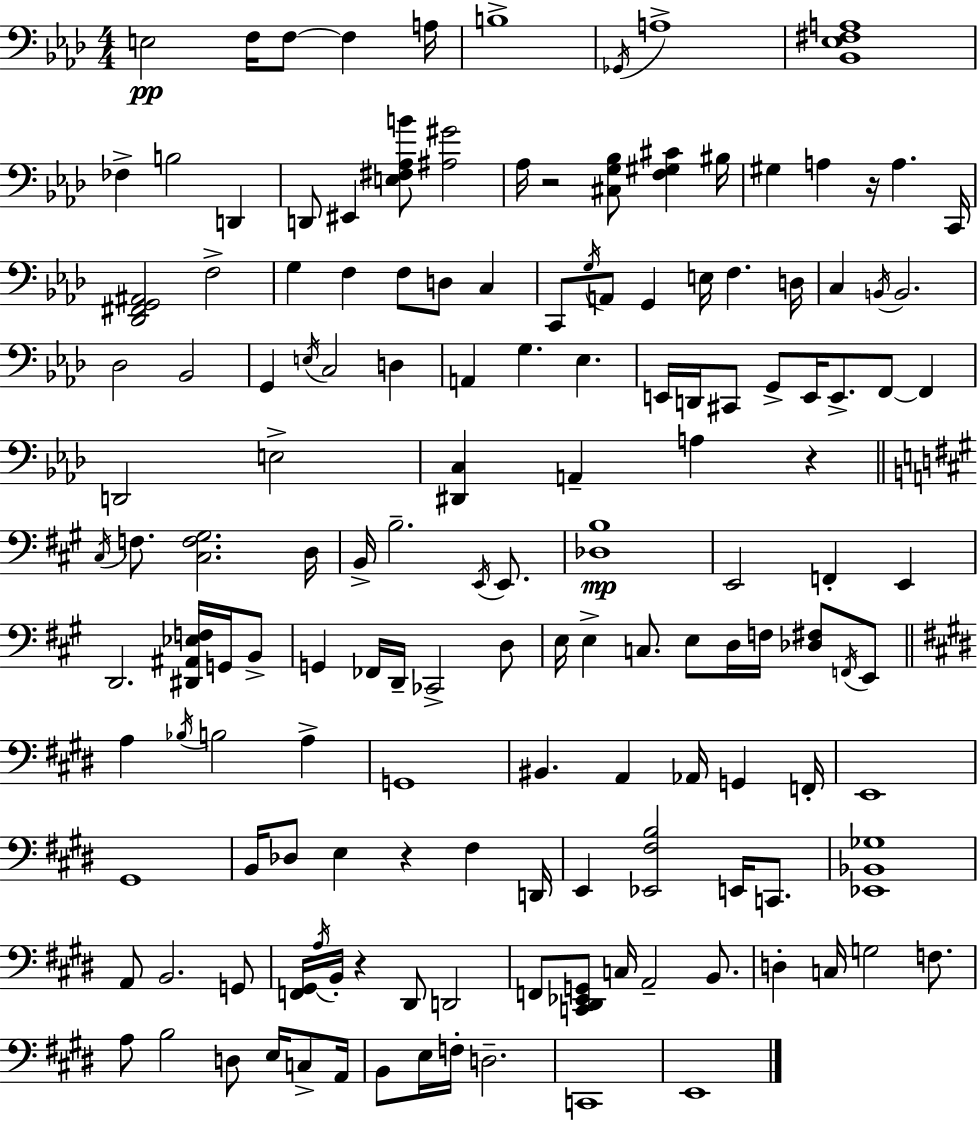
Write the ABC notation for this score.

X:1
T:
M:4/4
L:1/8
K:Fm clef=bass
!pp!=E,4 F,/2 F,- F,2 =A,/2 | !accent!=B,8 | {/_G,,/2} !accent!=A,8 | [B,,E,^F,=A,]8 |
!accent!_F,2 =B,4 =D,,2 | =D,, ^E,,2 [=E,^F,A,=B] [^A,^G]4 | A,/2 z4 [^C,G,B,] [F,^G,^C]2 ^B,/2 | ^G,2 =A,2 z/2 =A,3 C,,/2 |
[D,,^F,,G,,^A,,]4 !accent!=F,4 | G,2 F,2 F, =D, C,2 | C,, {/G,/2} =A,, G,,2 =E,/2 F,3 =D,/2 | C,2 {/=B,,/2} =B,,6 |
D,4 B,,4 | G,,2 {/=E,/2} C,4 =D,2 | =A,,2 G,3 E,3 | =E,,/2 =D,,/2 ^C,, !accent!G,, =E,,/2 !accent!=E,,3/2 F,,- F,,2 |
=D,,4 !accent!=E,4 | [^D,,C,]2 !tenuto!=A,,2 =A,2 z2 ||
K:A clef=bass
{/C,/2} =F,3/2 [C,=F,G,]6 D,/2 | !accent!B,,/2 !tenuto!B,6 {/E,,/2} E,,3/2 | !mp![_D,B,]8 | E,,4 .=F,,2 E,,2 |
D,,6 [^D,,^A,,_E,=F,]/2 =G,,/2 !accent!B,, | =G,,2 _F,,/2 !tenuto!D,,/2 !accent!_C,,4 D, | E,/2 !accent!E,2 =C,3/2 E, D,/2 =F,/2 [_D,^F,] {/=F,,/2} E,, ||
K:E clef=bass
A,2 {/_B,/2} =B,4 !accent!A,2 | =G,,8 | ^B,,3 A,,2 _A,,/2 =G,,2 .=F,,/2 | E,,8 |
G,,8 | B,,/2 _D, E,2 z2 F,2 =D,,/2 | E,,2 [_E,,F,B,]4 =E,,/2 =C,,3/2 | [_E,,_B,,_G,]8 |
A,, B,,6 =G,, | [=F,,G,,]/2 {/A,/2} .B,,/2 z2 D,, =D,,4 | =F,, [=C,,D,,_E,,=G,,] =C,/2 !tenuto!A,,4 B,,3/2 | .=D,2 =C,/2 =G,4 =F,3/2 |
A, B,4 =D, E,/2 !accent!=C, A,,/2 | B,, E,/2 .=F,/2 !tenuto!=D,6 | =C,,8 | E,,8 |]